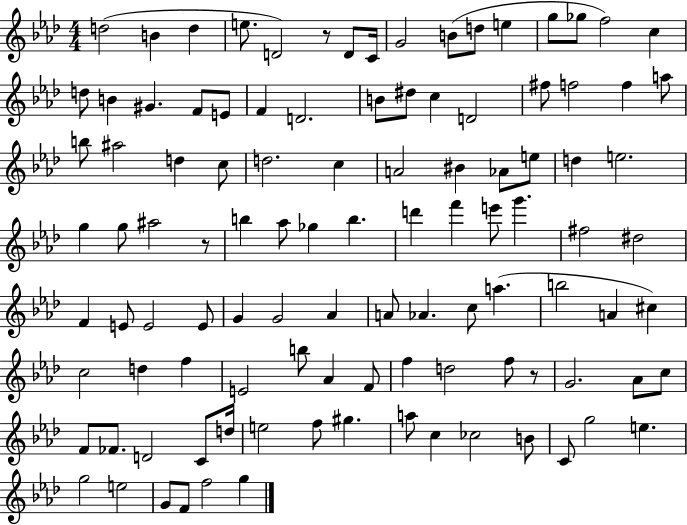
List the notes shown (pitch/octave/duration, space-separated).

D5/h B4/q D5/q E5/e. D4/h R/e D4/e C4/s G4/h B4/e D5/e E5/q G5/e Gb5/e F5/h C5/q D5/e B4/q G#4/q. F4/e E4/e F4/q D4/h. B4/e D#5/e C5/q D4/h F#5/e F5/h F5/q A5/e B5/e A#5/h D5/q C5/e D5/h. C5/q A4/h B#4/q Ab4/e E5/e D5/q E5/h. G5/q G5/e A#5/h R/e B5/q Ab5/e Gb5/q B5/q. D6/q F6/q E6/e G6/q. F#5/h D#5/h F4/q E4/e E4/h E4/e G4/q G4/h Ab4/q A4/e Ab4/q. C5/e A5/q. B5/h A4/q C#5/q C5/h D5/q F5/q E4/h B5/e Ab4/q F4/e F5/q D5/h F5/e R/e G4/h. Ab4/e C5/e F4/e Fb4/e. D4/h C4/e D5/s E5/h F5/e G#5/q. A5/e C5/q Cb5/h B4/e C4/e G5/h E5/q. G5/h E5/h G4/e F4/e F5/h G5/q